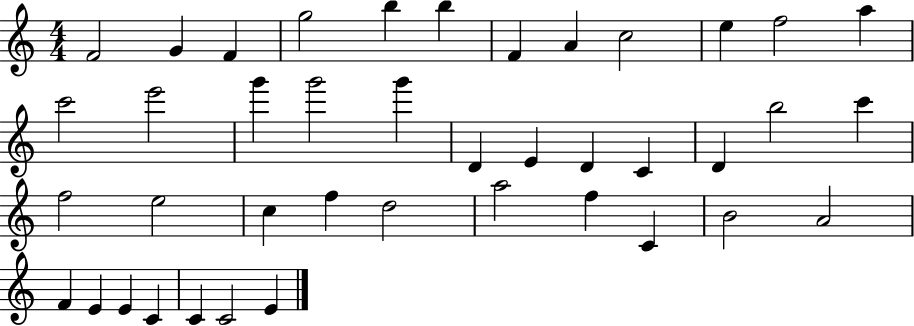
F4/h G4/q F4/q G5/h B5/q B5/q F4/q A4/q C5/h E5/q F5/h A5/q C6/h E6/h G6/q G6/h G6/q D4/q E4/q D4/q C4/q D4/q B5/h C6/q F5/h E5/h C5/q F5/q D5/h A5/h F5/q C4/q B4/h A4/h F4/q E4/q E4/q C4/q C4/q C4/h E4/q